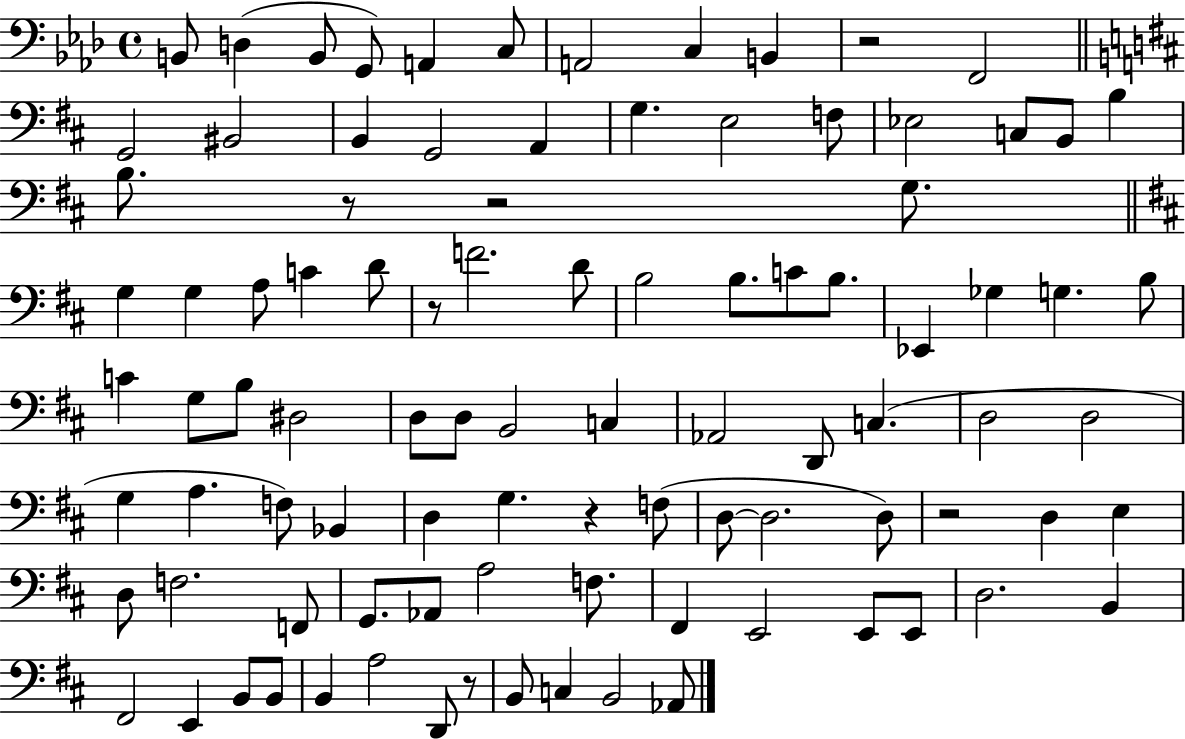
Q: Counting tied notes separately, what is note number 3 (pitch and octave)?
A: B2